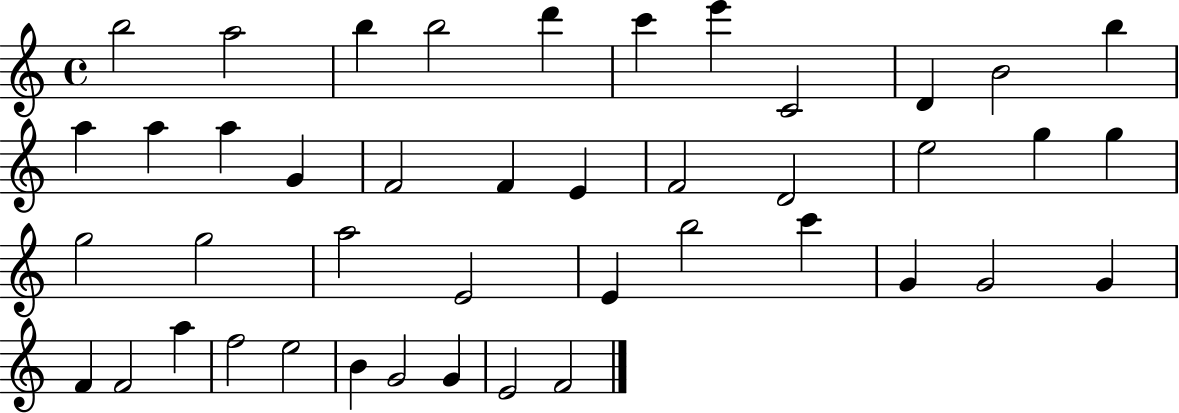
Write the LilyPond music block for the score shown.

{
  \clef treble
  \time 4/4
  \defaultTimeSignature
  \key c \major
  b''2 a''2 | b''4 b''2 d'''4 | c'''4 e'''4 c'2 | d'4 b'2 b''4 | \break a''4 a''4 a''4 g'4 | f'2 f'4 e'4 | f'2 d'2 | e''2 g''4 g''4 | \break g''2 g''2 | a''2 e'2 | e'4 b''2 c'''4 | g'4 g'2 g'4 | \break f'4 f'2 a''4 | f''2 e''2 | b'4 g'2 g'4 | e'2 f'2 | \break \bar "|."
}